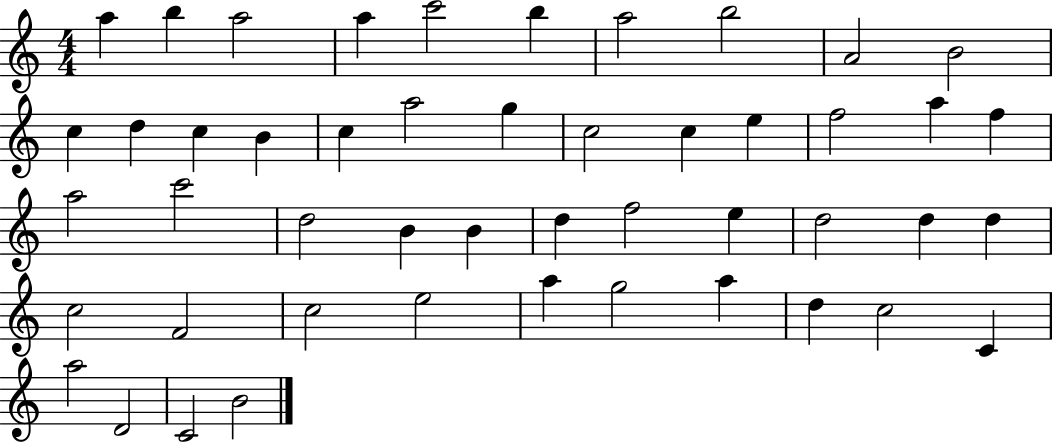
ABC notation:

X:1
T:
M:4/4
L:1/8
K:C
a2 b2 a4 | a2 c'4 b2 | a4 b4 | A4 B4 |
c2 d2 c2 B2 | c2 a4 g2 | c4 c2 e2 | f4 a2 f2 |
a4 c'4 | d4 B2 B2 | d2 f4 e2 | d4 d2 d2 |
c4 F4 | c4 e4 | a2 g4 a2 | d2 c4 C2 |
a4 D4 | C4 B4 |]